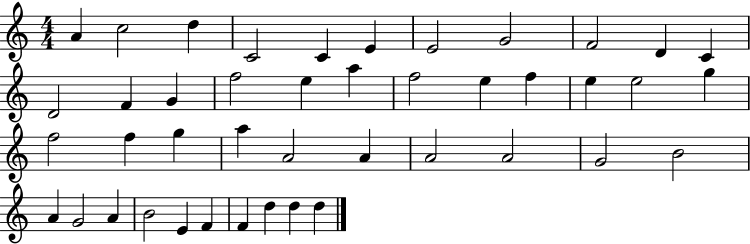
X:1
T:
M:4/4
L:1/8
K:C
A2 c4 d2 | C4 C2 E2 | E4 G4 | F4 D2 C2 |
D4 F2 G2 | f4 e2 a2 | f4 e2 f2 | e2 e4 g2 |
f4 f2 g2 | a2 A4 A2 | A4 A4 | G4 B4 |
A2 G4 A2 | B4 E2 F2 | F2 d2 d2 d2 |]